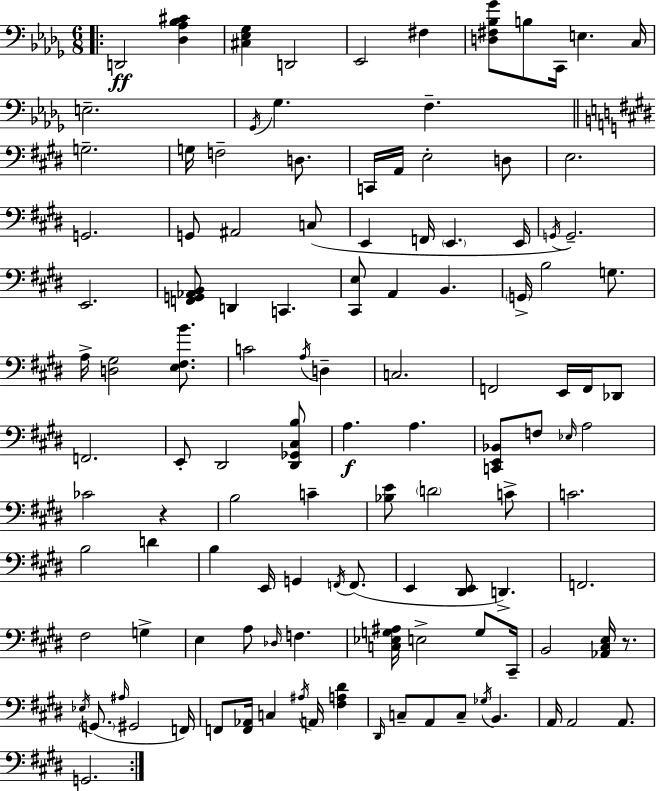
X:1
T:
M:6/8
L:1/8
K:Bbm clef=bass
|: !ff!=D,,4 [_D,A,B,^C]2 | [^C,E,G,]2 =D,,4 | E,,4 ^F,2 | [=D,^F,B,G] =B, C,,/2 =E,3 C,/2 |
!tenuto!=E,6 | {/G,,/2} G,3 !tenuto!F,3 ||
K:E clef=bass
!tenuto!=G,6 | =G,/2 !tenuto!=F,4 =D,3/2 | =C,,/2 A,,/2 .E,4 =D, | E,6 |
=G,,6 | =G,, ^A,,4 (=C, | E,,2 =F,,/2 E,,3 E,,/2 | {/=G,,/2} !tenuto!=G,,6) |
E,,6 | [=F,,=G,,_A,,B,,] =D,,2 =C,,3 | [C,,E,] A,,2 B,,3 | !accent!=G,,/2 B,4 =G,3/2 |
!accent!A,/2 [=D,G,]4 [E,F,B]3/2 | =C4 {/A,/2} !tenuto!=D,2 | =C,6 | =F,,4 E,,/2 =F,,/2 _D,, |
=F,,6 | .E,, D,,4 [D,,_G,,C,B,] | !f!A,3 A,3 | [=C,,E,,_B,,] =F, {_E,/2} A,4 |
_C4 z2 | B,4 !tenuto!=C2 | [_B,E] =D4 !accent!=C | =C6 |
B,4 =D2 | B,2 E,,/2 =G,,2 {/=F,,/2} (=F,,3/2 | E,,2 [D,,E,,] !accent!=D,,3) | =F,,6 |
F,4 !accent!=G,2 | E,2 A, {_D,/2} =F,3 | [=C,_E,=G,^A,]/2 !accent!=E,4 =G, !tenuto!^C,,/2 | B,,4 [_A,,C,E,]/2 z3/2 |
{/_E,/2} (=G,,3/2 {^A,/2} ^G,,4 =F,,/2) | =F,, [=F,,_A,,]/2 =C,2 {/^A,/2} =A,,/2 [^F,=A,D]2 | {D,,/2} !tenuto!=C, A,, !tenuto!=C, {/_G,/2} B,,3 | A,,/2 A,,4 A,,3/2 |
=G,,6 :|